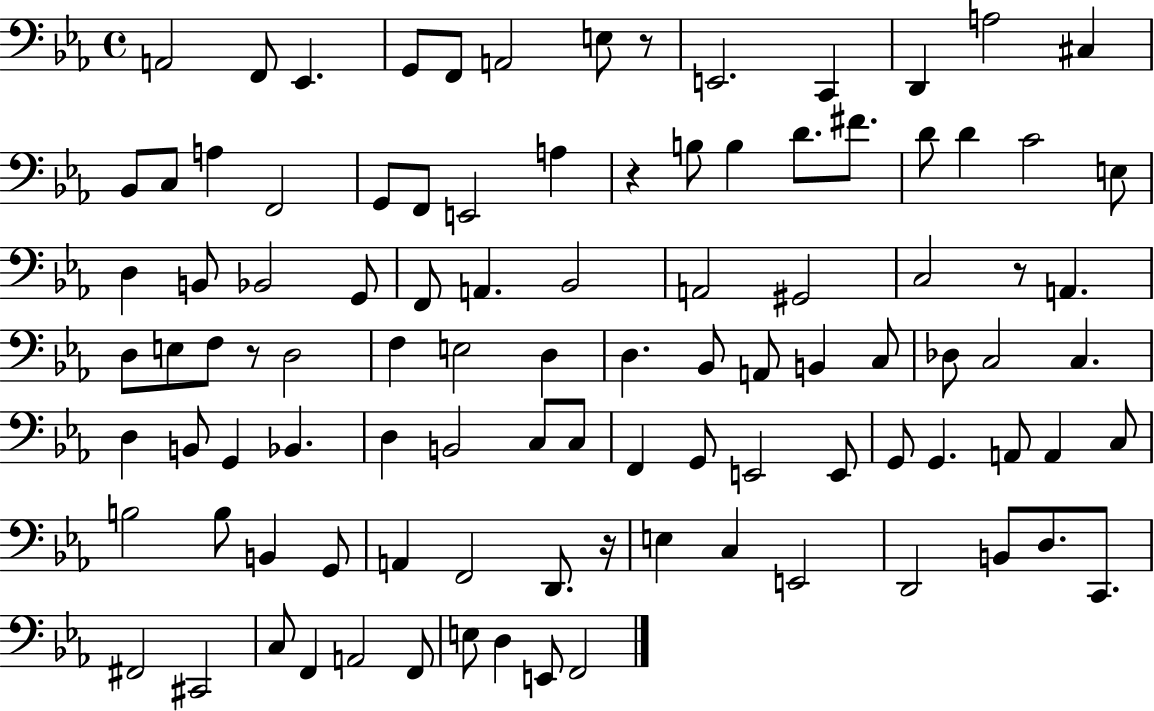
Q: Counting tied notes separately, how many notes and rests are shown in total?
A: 100